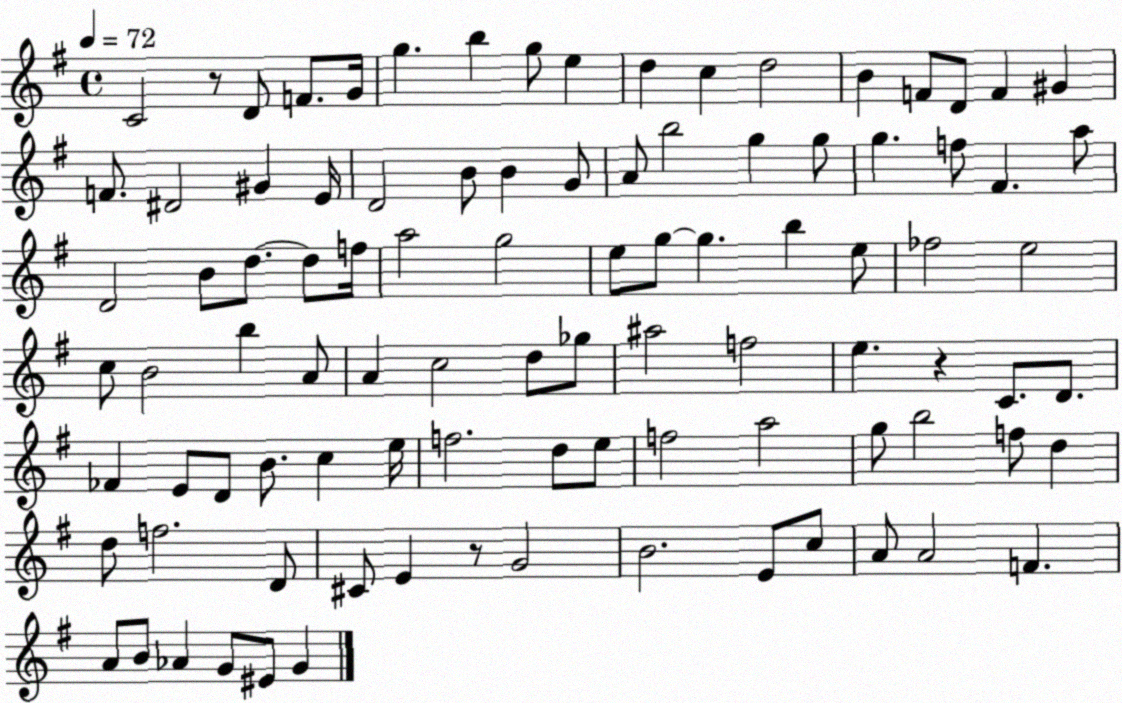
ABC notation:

X:1
T:
M:C
L:1/8
Q:1/4=72
K:G
C4 z D =F3/2 G/2 | g3 b2 g e2 | d2 c2 d4 | B2 =F D =F2 ^G2 |
=F3/2 ^D4 ^G2 E/2 | D4 B B2 G | A b4 g2 g | g3 =f ^F3 a |
D4 B d3/2- d =f/2 | a4 g4 | e g- g3 b2 e | _f4 e4 |
c B4 b2 A | A2 c4 d _g | ^a4 =f4 | e3 z2 C3/2 D3/2 |
_F2 E D B3/2 c2 e/2 | =f6 d e | =f4 a4 | g b4 =f d2 |
d =f6 D | ^C E2 z G4 | B6 E c | A A4 =F3 |
A B _A2 G ^E G2 |]